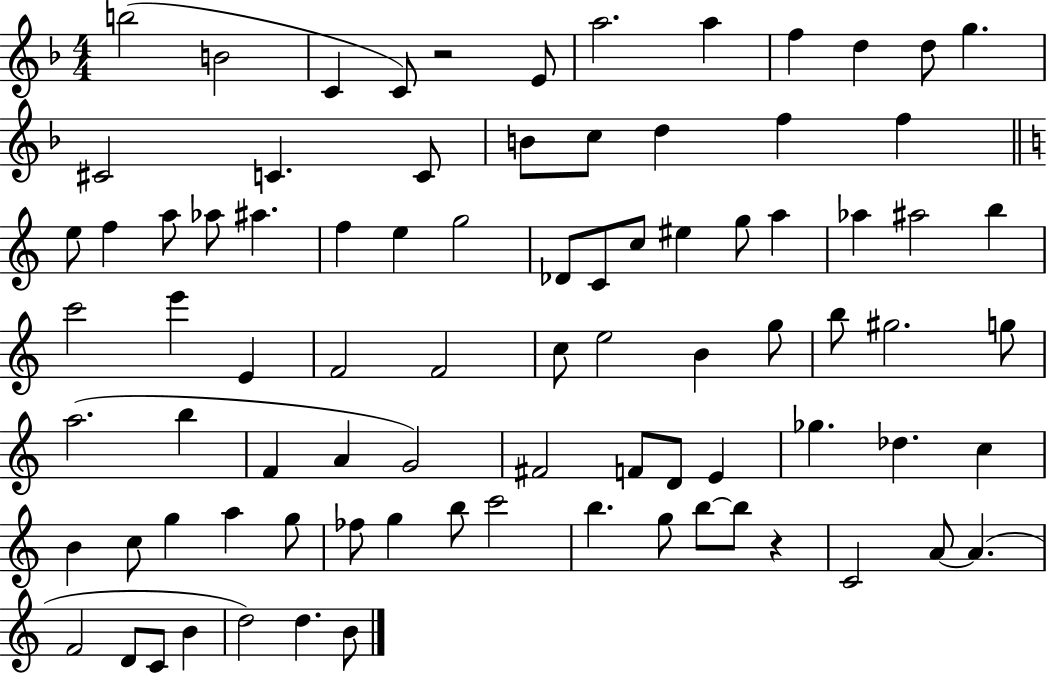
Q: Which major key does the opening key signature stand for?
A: F major